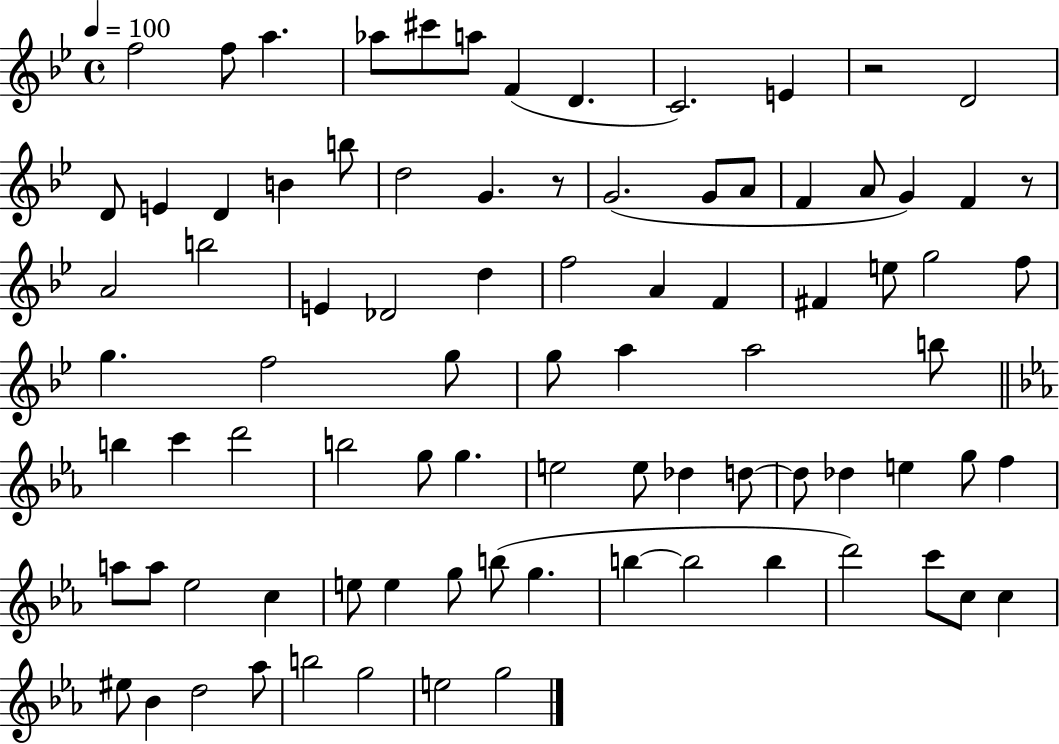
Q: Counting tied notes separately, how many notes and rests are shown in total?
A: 86